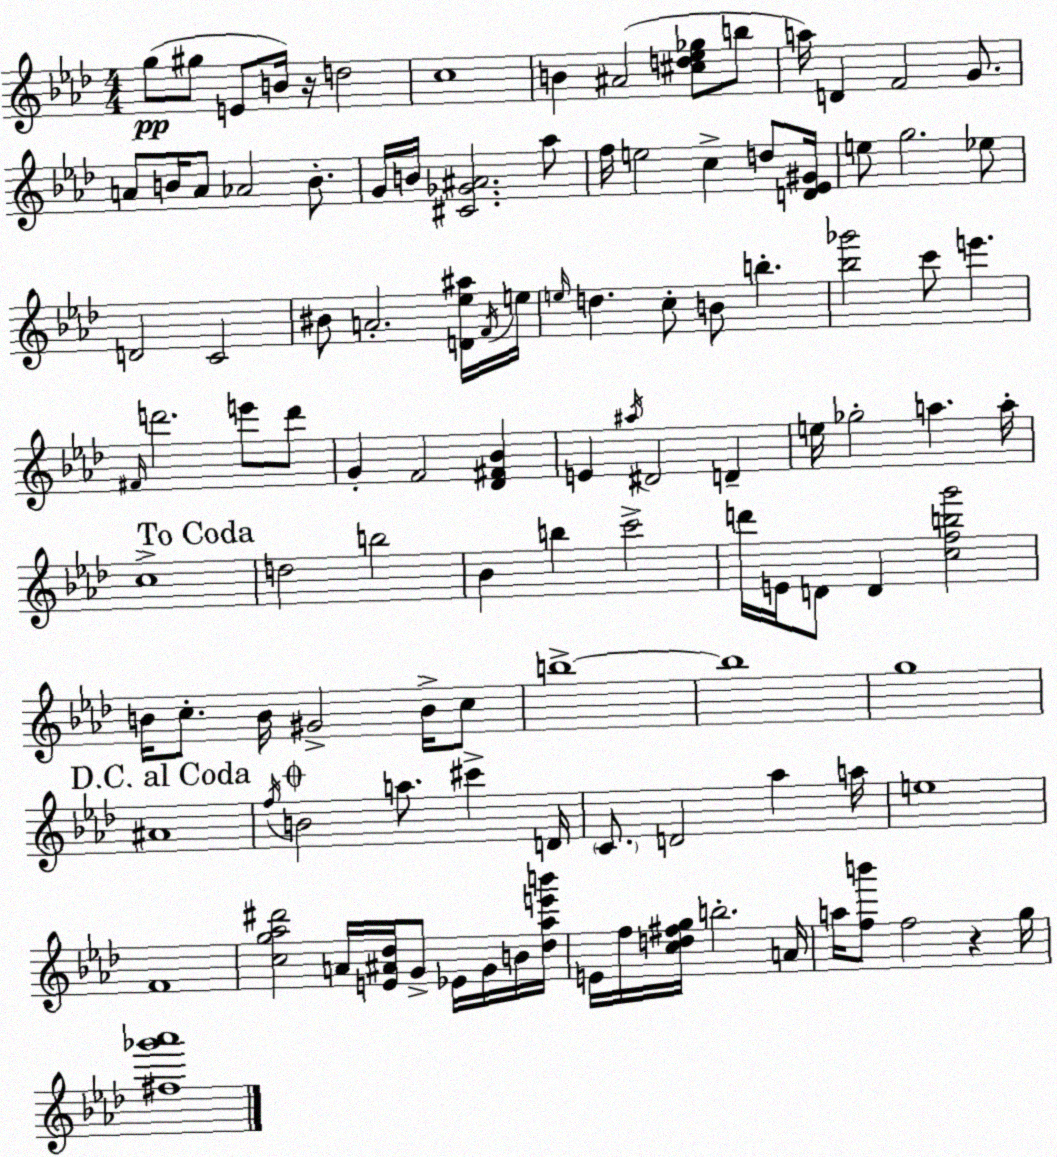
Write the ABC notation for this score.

X:1
T:
M:4/4
L:1/8
K:Ab
(!pp!g ^g =E =B/2) z/2 =d4 | c8 | =B2 (^A4 [^c=de_g] =b | =a/2) =D2 F4 G3/2 |
=A =B/2 =A _A4 .=B3/2 | G/2 =B/2 [^C_G^A]6 _a | f/2 =e4 !accent!c2 =d [=D_E^G]/2 | =e g6 _e |
=D4 C4 | ^B .=A6 [=De^a]/2 {/F/2} =e/2 | {=e/2} =d3 .c =B .=b3 | [b_g']4 c' =e'3 |
{^F/2} =d'6 =e' =d' | .G2 F4 [D^FB]2 | =E2 {/^a/2} ^D4 !tenuto!=D2 | =e/2 ._g4 =a3 .=a/2 |
!accent!c8 "^To Coda"| =d4 =b4 | B2 =b2 !accent!c'4 | =d'/2 =E/2 =D =D2 [cf=bg']4 |
=B/2 .c3/2 =B/2 !accent!^G4 !accent!=B/2 c | !accent!=b8- | =b8 | g8 |
^A8 "^D.C. al Coda"| {/f/2} !coda!=B4 =a3/2 !accent!^c'2 =D/2 | C3/2 =D4 a2 =a/2 | =e8 |
F8 | [cga^d']4 =A/2 [=E^A_d]/2 !accent!G _E/2 G/2 =B/2 [_d_a=e'=b']/2 | =E/2 f/2 [c=d^fg]/2 .=b6 =A/2 | =a/2 [f=b'] f4 z2 g/2 |
[^f_g'a']8 |]